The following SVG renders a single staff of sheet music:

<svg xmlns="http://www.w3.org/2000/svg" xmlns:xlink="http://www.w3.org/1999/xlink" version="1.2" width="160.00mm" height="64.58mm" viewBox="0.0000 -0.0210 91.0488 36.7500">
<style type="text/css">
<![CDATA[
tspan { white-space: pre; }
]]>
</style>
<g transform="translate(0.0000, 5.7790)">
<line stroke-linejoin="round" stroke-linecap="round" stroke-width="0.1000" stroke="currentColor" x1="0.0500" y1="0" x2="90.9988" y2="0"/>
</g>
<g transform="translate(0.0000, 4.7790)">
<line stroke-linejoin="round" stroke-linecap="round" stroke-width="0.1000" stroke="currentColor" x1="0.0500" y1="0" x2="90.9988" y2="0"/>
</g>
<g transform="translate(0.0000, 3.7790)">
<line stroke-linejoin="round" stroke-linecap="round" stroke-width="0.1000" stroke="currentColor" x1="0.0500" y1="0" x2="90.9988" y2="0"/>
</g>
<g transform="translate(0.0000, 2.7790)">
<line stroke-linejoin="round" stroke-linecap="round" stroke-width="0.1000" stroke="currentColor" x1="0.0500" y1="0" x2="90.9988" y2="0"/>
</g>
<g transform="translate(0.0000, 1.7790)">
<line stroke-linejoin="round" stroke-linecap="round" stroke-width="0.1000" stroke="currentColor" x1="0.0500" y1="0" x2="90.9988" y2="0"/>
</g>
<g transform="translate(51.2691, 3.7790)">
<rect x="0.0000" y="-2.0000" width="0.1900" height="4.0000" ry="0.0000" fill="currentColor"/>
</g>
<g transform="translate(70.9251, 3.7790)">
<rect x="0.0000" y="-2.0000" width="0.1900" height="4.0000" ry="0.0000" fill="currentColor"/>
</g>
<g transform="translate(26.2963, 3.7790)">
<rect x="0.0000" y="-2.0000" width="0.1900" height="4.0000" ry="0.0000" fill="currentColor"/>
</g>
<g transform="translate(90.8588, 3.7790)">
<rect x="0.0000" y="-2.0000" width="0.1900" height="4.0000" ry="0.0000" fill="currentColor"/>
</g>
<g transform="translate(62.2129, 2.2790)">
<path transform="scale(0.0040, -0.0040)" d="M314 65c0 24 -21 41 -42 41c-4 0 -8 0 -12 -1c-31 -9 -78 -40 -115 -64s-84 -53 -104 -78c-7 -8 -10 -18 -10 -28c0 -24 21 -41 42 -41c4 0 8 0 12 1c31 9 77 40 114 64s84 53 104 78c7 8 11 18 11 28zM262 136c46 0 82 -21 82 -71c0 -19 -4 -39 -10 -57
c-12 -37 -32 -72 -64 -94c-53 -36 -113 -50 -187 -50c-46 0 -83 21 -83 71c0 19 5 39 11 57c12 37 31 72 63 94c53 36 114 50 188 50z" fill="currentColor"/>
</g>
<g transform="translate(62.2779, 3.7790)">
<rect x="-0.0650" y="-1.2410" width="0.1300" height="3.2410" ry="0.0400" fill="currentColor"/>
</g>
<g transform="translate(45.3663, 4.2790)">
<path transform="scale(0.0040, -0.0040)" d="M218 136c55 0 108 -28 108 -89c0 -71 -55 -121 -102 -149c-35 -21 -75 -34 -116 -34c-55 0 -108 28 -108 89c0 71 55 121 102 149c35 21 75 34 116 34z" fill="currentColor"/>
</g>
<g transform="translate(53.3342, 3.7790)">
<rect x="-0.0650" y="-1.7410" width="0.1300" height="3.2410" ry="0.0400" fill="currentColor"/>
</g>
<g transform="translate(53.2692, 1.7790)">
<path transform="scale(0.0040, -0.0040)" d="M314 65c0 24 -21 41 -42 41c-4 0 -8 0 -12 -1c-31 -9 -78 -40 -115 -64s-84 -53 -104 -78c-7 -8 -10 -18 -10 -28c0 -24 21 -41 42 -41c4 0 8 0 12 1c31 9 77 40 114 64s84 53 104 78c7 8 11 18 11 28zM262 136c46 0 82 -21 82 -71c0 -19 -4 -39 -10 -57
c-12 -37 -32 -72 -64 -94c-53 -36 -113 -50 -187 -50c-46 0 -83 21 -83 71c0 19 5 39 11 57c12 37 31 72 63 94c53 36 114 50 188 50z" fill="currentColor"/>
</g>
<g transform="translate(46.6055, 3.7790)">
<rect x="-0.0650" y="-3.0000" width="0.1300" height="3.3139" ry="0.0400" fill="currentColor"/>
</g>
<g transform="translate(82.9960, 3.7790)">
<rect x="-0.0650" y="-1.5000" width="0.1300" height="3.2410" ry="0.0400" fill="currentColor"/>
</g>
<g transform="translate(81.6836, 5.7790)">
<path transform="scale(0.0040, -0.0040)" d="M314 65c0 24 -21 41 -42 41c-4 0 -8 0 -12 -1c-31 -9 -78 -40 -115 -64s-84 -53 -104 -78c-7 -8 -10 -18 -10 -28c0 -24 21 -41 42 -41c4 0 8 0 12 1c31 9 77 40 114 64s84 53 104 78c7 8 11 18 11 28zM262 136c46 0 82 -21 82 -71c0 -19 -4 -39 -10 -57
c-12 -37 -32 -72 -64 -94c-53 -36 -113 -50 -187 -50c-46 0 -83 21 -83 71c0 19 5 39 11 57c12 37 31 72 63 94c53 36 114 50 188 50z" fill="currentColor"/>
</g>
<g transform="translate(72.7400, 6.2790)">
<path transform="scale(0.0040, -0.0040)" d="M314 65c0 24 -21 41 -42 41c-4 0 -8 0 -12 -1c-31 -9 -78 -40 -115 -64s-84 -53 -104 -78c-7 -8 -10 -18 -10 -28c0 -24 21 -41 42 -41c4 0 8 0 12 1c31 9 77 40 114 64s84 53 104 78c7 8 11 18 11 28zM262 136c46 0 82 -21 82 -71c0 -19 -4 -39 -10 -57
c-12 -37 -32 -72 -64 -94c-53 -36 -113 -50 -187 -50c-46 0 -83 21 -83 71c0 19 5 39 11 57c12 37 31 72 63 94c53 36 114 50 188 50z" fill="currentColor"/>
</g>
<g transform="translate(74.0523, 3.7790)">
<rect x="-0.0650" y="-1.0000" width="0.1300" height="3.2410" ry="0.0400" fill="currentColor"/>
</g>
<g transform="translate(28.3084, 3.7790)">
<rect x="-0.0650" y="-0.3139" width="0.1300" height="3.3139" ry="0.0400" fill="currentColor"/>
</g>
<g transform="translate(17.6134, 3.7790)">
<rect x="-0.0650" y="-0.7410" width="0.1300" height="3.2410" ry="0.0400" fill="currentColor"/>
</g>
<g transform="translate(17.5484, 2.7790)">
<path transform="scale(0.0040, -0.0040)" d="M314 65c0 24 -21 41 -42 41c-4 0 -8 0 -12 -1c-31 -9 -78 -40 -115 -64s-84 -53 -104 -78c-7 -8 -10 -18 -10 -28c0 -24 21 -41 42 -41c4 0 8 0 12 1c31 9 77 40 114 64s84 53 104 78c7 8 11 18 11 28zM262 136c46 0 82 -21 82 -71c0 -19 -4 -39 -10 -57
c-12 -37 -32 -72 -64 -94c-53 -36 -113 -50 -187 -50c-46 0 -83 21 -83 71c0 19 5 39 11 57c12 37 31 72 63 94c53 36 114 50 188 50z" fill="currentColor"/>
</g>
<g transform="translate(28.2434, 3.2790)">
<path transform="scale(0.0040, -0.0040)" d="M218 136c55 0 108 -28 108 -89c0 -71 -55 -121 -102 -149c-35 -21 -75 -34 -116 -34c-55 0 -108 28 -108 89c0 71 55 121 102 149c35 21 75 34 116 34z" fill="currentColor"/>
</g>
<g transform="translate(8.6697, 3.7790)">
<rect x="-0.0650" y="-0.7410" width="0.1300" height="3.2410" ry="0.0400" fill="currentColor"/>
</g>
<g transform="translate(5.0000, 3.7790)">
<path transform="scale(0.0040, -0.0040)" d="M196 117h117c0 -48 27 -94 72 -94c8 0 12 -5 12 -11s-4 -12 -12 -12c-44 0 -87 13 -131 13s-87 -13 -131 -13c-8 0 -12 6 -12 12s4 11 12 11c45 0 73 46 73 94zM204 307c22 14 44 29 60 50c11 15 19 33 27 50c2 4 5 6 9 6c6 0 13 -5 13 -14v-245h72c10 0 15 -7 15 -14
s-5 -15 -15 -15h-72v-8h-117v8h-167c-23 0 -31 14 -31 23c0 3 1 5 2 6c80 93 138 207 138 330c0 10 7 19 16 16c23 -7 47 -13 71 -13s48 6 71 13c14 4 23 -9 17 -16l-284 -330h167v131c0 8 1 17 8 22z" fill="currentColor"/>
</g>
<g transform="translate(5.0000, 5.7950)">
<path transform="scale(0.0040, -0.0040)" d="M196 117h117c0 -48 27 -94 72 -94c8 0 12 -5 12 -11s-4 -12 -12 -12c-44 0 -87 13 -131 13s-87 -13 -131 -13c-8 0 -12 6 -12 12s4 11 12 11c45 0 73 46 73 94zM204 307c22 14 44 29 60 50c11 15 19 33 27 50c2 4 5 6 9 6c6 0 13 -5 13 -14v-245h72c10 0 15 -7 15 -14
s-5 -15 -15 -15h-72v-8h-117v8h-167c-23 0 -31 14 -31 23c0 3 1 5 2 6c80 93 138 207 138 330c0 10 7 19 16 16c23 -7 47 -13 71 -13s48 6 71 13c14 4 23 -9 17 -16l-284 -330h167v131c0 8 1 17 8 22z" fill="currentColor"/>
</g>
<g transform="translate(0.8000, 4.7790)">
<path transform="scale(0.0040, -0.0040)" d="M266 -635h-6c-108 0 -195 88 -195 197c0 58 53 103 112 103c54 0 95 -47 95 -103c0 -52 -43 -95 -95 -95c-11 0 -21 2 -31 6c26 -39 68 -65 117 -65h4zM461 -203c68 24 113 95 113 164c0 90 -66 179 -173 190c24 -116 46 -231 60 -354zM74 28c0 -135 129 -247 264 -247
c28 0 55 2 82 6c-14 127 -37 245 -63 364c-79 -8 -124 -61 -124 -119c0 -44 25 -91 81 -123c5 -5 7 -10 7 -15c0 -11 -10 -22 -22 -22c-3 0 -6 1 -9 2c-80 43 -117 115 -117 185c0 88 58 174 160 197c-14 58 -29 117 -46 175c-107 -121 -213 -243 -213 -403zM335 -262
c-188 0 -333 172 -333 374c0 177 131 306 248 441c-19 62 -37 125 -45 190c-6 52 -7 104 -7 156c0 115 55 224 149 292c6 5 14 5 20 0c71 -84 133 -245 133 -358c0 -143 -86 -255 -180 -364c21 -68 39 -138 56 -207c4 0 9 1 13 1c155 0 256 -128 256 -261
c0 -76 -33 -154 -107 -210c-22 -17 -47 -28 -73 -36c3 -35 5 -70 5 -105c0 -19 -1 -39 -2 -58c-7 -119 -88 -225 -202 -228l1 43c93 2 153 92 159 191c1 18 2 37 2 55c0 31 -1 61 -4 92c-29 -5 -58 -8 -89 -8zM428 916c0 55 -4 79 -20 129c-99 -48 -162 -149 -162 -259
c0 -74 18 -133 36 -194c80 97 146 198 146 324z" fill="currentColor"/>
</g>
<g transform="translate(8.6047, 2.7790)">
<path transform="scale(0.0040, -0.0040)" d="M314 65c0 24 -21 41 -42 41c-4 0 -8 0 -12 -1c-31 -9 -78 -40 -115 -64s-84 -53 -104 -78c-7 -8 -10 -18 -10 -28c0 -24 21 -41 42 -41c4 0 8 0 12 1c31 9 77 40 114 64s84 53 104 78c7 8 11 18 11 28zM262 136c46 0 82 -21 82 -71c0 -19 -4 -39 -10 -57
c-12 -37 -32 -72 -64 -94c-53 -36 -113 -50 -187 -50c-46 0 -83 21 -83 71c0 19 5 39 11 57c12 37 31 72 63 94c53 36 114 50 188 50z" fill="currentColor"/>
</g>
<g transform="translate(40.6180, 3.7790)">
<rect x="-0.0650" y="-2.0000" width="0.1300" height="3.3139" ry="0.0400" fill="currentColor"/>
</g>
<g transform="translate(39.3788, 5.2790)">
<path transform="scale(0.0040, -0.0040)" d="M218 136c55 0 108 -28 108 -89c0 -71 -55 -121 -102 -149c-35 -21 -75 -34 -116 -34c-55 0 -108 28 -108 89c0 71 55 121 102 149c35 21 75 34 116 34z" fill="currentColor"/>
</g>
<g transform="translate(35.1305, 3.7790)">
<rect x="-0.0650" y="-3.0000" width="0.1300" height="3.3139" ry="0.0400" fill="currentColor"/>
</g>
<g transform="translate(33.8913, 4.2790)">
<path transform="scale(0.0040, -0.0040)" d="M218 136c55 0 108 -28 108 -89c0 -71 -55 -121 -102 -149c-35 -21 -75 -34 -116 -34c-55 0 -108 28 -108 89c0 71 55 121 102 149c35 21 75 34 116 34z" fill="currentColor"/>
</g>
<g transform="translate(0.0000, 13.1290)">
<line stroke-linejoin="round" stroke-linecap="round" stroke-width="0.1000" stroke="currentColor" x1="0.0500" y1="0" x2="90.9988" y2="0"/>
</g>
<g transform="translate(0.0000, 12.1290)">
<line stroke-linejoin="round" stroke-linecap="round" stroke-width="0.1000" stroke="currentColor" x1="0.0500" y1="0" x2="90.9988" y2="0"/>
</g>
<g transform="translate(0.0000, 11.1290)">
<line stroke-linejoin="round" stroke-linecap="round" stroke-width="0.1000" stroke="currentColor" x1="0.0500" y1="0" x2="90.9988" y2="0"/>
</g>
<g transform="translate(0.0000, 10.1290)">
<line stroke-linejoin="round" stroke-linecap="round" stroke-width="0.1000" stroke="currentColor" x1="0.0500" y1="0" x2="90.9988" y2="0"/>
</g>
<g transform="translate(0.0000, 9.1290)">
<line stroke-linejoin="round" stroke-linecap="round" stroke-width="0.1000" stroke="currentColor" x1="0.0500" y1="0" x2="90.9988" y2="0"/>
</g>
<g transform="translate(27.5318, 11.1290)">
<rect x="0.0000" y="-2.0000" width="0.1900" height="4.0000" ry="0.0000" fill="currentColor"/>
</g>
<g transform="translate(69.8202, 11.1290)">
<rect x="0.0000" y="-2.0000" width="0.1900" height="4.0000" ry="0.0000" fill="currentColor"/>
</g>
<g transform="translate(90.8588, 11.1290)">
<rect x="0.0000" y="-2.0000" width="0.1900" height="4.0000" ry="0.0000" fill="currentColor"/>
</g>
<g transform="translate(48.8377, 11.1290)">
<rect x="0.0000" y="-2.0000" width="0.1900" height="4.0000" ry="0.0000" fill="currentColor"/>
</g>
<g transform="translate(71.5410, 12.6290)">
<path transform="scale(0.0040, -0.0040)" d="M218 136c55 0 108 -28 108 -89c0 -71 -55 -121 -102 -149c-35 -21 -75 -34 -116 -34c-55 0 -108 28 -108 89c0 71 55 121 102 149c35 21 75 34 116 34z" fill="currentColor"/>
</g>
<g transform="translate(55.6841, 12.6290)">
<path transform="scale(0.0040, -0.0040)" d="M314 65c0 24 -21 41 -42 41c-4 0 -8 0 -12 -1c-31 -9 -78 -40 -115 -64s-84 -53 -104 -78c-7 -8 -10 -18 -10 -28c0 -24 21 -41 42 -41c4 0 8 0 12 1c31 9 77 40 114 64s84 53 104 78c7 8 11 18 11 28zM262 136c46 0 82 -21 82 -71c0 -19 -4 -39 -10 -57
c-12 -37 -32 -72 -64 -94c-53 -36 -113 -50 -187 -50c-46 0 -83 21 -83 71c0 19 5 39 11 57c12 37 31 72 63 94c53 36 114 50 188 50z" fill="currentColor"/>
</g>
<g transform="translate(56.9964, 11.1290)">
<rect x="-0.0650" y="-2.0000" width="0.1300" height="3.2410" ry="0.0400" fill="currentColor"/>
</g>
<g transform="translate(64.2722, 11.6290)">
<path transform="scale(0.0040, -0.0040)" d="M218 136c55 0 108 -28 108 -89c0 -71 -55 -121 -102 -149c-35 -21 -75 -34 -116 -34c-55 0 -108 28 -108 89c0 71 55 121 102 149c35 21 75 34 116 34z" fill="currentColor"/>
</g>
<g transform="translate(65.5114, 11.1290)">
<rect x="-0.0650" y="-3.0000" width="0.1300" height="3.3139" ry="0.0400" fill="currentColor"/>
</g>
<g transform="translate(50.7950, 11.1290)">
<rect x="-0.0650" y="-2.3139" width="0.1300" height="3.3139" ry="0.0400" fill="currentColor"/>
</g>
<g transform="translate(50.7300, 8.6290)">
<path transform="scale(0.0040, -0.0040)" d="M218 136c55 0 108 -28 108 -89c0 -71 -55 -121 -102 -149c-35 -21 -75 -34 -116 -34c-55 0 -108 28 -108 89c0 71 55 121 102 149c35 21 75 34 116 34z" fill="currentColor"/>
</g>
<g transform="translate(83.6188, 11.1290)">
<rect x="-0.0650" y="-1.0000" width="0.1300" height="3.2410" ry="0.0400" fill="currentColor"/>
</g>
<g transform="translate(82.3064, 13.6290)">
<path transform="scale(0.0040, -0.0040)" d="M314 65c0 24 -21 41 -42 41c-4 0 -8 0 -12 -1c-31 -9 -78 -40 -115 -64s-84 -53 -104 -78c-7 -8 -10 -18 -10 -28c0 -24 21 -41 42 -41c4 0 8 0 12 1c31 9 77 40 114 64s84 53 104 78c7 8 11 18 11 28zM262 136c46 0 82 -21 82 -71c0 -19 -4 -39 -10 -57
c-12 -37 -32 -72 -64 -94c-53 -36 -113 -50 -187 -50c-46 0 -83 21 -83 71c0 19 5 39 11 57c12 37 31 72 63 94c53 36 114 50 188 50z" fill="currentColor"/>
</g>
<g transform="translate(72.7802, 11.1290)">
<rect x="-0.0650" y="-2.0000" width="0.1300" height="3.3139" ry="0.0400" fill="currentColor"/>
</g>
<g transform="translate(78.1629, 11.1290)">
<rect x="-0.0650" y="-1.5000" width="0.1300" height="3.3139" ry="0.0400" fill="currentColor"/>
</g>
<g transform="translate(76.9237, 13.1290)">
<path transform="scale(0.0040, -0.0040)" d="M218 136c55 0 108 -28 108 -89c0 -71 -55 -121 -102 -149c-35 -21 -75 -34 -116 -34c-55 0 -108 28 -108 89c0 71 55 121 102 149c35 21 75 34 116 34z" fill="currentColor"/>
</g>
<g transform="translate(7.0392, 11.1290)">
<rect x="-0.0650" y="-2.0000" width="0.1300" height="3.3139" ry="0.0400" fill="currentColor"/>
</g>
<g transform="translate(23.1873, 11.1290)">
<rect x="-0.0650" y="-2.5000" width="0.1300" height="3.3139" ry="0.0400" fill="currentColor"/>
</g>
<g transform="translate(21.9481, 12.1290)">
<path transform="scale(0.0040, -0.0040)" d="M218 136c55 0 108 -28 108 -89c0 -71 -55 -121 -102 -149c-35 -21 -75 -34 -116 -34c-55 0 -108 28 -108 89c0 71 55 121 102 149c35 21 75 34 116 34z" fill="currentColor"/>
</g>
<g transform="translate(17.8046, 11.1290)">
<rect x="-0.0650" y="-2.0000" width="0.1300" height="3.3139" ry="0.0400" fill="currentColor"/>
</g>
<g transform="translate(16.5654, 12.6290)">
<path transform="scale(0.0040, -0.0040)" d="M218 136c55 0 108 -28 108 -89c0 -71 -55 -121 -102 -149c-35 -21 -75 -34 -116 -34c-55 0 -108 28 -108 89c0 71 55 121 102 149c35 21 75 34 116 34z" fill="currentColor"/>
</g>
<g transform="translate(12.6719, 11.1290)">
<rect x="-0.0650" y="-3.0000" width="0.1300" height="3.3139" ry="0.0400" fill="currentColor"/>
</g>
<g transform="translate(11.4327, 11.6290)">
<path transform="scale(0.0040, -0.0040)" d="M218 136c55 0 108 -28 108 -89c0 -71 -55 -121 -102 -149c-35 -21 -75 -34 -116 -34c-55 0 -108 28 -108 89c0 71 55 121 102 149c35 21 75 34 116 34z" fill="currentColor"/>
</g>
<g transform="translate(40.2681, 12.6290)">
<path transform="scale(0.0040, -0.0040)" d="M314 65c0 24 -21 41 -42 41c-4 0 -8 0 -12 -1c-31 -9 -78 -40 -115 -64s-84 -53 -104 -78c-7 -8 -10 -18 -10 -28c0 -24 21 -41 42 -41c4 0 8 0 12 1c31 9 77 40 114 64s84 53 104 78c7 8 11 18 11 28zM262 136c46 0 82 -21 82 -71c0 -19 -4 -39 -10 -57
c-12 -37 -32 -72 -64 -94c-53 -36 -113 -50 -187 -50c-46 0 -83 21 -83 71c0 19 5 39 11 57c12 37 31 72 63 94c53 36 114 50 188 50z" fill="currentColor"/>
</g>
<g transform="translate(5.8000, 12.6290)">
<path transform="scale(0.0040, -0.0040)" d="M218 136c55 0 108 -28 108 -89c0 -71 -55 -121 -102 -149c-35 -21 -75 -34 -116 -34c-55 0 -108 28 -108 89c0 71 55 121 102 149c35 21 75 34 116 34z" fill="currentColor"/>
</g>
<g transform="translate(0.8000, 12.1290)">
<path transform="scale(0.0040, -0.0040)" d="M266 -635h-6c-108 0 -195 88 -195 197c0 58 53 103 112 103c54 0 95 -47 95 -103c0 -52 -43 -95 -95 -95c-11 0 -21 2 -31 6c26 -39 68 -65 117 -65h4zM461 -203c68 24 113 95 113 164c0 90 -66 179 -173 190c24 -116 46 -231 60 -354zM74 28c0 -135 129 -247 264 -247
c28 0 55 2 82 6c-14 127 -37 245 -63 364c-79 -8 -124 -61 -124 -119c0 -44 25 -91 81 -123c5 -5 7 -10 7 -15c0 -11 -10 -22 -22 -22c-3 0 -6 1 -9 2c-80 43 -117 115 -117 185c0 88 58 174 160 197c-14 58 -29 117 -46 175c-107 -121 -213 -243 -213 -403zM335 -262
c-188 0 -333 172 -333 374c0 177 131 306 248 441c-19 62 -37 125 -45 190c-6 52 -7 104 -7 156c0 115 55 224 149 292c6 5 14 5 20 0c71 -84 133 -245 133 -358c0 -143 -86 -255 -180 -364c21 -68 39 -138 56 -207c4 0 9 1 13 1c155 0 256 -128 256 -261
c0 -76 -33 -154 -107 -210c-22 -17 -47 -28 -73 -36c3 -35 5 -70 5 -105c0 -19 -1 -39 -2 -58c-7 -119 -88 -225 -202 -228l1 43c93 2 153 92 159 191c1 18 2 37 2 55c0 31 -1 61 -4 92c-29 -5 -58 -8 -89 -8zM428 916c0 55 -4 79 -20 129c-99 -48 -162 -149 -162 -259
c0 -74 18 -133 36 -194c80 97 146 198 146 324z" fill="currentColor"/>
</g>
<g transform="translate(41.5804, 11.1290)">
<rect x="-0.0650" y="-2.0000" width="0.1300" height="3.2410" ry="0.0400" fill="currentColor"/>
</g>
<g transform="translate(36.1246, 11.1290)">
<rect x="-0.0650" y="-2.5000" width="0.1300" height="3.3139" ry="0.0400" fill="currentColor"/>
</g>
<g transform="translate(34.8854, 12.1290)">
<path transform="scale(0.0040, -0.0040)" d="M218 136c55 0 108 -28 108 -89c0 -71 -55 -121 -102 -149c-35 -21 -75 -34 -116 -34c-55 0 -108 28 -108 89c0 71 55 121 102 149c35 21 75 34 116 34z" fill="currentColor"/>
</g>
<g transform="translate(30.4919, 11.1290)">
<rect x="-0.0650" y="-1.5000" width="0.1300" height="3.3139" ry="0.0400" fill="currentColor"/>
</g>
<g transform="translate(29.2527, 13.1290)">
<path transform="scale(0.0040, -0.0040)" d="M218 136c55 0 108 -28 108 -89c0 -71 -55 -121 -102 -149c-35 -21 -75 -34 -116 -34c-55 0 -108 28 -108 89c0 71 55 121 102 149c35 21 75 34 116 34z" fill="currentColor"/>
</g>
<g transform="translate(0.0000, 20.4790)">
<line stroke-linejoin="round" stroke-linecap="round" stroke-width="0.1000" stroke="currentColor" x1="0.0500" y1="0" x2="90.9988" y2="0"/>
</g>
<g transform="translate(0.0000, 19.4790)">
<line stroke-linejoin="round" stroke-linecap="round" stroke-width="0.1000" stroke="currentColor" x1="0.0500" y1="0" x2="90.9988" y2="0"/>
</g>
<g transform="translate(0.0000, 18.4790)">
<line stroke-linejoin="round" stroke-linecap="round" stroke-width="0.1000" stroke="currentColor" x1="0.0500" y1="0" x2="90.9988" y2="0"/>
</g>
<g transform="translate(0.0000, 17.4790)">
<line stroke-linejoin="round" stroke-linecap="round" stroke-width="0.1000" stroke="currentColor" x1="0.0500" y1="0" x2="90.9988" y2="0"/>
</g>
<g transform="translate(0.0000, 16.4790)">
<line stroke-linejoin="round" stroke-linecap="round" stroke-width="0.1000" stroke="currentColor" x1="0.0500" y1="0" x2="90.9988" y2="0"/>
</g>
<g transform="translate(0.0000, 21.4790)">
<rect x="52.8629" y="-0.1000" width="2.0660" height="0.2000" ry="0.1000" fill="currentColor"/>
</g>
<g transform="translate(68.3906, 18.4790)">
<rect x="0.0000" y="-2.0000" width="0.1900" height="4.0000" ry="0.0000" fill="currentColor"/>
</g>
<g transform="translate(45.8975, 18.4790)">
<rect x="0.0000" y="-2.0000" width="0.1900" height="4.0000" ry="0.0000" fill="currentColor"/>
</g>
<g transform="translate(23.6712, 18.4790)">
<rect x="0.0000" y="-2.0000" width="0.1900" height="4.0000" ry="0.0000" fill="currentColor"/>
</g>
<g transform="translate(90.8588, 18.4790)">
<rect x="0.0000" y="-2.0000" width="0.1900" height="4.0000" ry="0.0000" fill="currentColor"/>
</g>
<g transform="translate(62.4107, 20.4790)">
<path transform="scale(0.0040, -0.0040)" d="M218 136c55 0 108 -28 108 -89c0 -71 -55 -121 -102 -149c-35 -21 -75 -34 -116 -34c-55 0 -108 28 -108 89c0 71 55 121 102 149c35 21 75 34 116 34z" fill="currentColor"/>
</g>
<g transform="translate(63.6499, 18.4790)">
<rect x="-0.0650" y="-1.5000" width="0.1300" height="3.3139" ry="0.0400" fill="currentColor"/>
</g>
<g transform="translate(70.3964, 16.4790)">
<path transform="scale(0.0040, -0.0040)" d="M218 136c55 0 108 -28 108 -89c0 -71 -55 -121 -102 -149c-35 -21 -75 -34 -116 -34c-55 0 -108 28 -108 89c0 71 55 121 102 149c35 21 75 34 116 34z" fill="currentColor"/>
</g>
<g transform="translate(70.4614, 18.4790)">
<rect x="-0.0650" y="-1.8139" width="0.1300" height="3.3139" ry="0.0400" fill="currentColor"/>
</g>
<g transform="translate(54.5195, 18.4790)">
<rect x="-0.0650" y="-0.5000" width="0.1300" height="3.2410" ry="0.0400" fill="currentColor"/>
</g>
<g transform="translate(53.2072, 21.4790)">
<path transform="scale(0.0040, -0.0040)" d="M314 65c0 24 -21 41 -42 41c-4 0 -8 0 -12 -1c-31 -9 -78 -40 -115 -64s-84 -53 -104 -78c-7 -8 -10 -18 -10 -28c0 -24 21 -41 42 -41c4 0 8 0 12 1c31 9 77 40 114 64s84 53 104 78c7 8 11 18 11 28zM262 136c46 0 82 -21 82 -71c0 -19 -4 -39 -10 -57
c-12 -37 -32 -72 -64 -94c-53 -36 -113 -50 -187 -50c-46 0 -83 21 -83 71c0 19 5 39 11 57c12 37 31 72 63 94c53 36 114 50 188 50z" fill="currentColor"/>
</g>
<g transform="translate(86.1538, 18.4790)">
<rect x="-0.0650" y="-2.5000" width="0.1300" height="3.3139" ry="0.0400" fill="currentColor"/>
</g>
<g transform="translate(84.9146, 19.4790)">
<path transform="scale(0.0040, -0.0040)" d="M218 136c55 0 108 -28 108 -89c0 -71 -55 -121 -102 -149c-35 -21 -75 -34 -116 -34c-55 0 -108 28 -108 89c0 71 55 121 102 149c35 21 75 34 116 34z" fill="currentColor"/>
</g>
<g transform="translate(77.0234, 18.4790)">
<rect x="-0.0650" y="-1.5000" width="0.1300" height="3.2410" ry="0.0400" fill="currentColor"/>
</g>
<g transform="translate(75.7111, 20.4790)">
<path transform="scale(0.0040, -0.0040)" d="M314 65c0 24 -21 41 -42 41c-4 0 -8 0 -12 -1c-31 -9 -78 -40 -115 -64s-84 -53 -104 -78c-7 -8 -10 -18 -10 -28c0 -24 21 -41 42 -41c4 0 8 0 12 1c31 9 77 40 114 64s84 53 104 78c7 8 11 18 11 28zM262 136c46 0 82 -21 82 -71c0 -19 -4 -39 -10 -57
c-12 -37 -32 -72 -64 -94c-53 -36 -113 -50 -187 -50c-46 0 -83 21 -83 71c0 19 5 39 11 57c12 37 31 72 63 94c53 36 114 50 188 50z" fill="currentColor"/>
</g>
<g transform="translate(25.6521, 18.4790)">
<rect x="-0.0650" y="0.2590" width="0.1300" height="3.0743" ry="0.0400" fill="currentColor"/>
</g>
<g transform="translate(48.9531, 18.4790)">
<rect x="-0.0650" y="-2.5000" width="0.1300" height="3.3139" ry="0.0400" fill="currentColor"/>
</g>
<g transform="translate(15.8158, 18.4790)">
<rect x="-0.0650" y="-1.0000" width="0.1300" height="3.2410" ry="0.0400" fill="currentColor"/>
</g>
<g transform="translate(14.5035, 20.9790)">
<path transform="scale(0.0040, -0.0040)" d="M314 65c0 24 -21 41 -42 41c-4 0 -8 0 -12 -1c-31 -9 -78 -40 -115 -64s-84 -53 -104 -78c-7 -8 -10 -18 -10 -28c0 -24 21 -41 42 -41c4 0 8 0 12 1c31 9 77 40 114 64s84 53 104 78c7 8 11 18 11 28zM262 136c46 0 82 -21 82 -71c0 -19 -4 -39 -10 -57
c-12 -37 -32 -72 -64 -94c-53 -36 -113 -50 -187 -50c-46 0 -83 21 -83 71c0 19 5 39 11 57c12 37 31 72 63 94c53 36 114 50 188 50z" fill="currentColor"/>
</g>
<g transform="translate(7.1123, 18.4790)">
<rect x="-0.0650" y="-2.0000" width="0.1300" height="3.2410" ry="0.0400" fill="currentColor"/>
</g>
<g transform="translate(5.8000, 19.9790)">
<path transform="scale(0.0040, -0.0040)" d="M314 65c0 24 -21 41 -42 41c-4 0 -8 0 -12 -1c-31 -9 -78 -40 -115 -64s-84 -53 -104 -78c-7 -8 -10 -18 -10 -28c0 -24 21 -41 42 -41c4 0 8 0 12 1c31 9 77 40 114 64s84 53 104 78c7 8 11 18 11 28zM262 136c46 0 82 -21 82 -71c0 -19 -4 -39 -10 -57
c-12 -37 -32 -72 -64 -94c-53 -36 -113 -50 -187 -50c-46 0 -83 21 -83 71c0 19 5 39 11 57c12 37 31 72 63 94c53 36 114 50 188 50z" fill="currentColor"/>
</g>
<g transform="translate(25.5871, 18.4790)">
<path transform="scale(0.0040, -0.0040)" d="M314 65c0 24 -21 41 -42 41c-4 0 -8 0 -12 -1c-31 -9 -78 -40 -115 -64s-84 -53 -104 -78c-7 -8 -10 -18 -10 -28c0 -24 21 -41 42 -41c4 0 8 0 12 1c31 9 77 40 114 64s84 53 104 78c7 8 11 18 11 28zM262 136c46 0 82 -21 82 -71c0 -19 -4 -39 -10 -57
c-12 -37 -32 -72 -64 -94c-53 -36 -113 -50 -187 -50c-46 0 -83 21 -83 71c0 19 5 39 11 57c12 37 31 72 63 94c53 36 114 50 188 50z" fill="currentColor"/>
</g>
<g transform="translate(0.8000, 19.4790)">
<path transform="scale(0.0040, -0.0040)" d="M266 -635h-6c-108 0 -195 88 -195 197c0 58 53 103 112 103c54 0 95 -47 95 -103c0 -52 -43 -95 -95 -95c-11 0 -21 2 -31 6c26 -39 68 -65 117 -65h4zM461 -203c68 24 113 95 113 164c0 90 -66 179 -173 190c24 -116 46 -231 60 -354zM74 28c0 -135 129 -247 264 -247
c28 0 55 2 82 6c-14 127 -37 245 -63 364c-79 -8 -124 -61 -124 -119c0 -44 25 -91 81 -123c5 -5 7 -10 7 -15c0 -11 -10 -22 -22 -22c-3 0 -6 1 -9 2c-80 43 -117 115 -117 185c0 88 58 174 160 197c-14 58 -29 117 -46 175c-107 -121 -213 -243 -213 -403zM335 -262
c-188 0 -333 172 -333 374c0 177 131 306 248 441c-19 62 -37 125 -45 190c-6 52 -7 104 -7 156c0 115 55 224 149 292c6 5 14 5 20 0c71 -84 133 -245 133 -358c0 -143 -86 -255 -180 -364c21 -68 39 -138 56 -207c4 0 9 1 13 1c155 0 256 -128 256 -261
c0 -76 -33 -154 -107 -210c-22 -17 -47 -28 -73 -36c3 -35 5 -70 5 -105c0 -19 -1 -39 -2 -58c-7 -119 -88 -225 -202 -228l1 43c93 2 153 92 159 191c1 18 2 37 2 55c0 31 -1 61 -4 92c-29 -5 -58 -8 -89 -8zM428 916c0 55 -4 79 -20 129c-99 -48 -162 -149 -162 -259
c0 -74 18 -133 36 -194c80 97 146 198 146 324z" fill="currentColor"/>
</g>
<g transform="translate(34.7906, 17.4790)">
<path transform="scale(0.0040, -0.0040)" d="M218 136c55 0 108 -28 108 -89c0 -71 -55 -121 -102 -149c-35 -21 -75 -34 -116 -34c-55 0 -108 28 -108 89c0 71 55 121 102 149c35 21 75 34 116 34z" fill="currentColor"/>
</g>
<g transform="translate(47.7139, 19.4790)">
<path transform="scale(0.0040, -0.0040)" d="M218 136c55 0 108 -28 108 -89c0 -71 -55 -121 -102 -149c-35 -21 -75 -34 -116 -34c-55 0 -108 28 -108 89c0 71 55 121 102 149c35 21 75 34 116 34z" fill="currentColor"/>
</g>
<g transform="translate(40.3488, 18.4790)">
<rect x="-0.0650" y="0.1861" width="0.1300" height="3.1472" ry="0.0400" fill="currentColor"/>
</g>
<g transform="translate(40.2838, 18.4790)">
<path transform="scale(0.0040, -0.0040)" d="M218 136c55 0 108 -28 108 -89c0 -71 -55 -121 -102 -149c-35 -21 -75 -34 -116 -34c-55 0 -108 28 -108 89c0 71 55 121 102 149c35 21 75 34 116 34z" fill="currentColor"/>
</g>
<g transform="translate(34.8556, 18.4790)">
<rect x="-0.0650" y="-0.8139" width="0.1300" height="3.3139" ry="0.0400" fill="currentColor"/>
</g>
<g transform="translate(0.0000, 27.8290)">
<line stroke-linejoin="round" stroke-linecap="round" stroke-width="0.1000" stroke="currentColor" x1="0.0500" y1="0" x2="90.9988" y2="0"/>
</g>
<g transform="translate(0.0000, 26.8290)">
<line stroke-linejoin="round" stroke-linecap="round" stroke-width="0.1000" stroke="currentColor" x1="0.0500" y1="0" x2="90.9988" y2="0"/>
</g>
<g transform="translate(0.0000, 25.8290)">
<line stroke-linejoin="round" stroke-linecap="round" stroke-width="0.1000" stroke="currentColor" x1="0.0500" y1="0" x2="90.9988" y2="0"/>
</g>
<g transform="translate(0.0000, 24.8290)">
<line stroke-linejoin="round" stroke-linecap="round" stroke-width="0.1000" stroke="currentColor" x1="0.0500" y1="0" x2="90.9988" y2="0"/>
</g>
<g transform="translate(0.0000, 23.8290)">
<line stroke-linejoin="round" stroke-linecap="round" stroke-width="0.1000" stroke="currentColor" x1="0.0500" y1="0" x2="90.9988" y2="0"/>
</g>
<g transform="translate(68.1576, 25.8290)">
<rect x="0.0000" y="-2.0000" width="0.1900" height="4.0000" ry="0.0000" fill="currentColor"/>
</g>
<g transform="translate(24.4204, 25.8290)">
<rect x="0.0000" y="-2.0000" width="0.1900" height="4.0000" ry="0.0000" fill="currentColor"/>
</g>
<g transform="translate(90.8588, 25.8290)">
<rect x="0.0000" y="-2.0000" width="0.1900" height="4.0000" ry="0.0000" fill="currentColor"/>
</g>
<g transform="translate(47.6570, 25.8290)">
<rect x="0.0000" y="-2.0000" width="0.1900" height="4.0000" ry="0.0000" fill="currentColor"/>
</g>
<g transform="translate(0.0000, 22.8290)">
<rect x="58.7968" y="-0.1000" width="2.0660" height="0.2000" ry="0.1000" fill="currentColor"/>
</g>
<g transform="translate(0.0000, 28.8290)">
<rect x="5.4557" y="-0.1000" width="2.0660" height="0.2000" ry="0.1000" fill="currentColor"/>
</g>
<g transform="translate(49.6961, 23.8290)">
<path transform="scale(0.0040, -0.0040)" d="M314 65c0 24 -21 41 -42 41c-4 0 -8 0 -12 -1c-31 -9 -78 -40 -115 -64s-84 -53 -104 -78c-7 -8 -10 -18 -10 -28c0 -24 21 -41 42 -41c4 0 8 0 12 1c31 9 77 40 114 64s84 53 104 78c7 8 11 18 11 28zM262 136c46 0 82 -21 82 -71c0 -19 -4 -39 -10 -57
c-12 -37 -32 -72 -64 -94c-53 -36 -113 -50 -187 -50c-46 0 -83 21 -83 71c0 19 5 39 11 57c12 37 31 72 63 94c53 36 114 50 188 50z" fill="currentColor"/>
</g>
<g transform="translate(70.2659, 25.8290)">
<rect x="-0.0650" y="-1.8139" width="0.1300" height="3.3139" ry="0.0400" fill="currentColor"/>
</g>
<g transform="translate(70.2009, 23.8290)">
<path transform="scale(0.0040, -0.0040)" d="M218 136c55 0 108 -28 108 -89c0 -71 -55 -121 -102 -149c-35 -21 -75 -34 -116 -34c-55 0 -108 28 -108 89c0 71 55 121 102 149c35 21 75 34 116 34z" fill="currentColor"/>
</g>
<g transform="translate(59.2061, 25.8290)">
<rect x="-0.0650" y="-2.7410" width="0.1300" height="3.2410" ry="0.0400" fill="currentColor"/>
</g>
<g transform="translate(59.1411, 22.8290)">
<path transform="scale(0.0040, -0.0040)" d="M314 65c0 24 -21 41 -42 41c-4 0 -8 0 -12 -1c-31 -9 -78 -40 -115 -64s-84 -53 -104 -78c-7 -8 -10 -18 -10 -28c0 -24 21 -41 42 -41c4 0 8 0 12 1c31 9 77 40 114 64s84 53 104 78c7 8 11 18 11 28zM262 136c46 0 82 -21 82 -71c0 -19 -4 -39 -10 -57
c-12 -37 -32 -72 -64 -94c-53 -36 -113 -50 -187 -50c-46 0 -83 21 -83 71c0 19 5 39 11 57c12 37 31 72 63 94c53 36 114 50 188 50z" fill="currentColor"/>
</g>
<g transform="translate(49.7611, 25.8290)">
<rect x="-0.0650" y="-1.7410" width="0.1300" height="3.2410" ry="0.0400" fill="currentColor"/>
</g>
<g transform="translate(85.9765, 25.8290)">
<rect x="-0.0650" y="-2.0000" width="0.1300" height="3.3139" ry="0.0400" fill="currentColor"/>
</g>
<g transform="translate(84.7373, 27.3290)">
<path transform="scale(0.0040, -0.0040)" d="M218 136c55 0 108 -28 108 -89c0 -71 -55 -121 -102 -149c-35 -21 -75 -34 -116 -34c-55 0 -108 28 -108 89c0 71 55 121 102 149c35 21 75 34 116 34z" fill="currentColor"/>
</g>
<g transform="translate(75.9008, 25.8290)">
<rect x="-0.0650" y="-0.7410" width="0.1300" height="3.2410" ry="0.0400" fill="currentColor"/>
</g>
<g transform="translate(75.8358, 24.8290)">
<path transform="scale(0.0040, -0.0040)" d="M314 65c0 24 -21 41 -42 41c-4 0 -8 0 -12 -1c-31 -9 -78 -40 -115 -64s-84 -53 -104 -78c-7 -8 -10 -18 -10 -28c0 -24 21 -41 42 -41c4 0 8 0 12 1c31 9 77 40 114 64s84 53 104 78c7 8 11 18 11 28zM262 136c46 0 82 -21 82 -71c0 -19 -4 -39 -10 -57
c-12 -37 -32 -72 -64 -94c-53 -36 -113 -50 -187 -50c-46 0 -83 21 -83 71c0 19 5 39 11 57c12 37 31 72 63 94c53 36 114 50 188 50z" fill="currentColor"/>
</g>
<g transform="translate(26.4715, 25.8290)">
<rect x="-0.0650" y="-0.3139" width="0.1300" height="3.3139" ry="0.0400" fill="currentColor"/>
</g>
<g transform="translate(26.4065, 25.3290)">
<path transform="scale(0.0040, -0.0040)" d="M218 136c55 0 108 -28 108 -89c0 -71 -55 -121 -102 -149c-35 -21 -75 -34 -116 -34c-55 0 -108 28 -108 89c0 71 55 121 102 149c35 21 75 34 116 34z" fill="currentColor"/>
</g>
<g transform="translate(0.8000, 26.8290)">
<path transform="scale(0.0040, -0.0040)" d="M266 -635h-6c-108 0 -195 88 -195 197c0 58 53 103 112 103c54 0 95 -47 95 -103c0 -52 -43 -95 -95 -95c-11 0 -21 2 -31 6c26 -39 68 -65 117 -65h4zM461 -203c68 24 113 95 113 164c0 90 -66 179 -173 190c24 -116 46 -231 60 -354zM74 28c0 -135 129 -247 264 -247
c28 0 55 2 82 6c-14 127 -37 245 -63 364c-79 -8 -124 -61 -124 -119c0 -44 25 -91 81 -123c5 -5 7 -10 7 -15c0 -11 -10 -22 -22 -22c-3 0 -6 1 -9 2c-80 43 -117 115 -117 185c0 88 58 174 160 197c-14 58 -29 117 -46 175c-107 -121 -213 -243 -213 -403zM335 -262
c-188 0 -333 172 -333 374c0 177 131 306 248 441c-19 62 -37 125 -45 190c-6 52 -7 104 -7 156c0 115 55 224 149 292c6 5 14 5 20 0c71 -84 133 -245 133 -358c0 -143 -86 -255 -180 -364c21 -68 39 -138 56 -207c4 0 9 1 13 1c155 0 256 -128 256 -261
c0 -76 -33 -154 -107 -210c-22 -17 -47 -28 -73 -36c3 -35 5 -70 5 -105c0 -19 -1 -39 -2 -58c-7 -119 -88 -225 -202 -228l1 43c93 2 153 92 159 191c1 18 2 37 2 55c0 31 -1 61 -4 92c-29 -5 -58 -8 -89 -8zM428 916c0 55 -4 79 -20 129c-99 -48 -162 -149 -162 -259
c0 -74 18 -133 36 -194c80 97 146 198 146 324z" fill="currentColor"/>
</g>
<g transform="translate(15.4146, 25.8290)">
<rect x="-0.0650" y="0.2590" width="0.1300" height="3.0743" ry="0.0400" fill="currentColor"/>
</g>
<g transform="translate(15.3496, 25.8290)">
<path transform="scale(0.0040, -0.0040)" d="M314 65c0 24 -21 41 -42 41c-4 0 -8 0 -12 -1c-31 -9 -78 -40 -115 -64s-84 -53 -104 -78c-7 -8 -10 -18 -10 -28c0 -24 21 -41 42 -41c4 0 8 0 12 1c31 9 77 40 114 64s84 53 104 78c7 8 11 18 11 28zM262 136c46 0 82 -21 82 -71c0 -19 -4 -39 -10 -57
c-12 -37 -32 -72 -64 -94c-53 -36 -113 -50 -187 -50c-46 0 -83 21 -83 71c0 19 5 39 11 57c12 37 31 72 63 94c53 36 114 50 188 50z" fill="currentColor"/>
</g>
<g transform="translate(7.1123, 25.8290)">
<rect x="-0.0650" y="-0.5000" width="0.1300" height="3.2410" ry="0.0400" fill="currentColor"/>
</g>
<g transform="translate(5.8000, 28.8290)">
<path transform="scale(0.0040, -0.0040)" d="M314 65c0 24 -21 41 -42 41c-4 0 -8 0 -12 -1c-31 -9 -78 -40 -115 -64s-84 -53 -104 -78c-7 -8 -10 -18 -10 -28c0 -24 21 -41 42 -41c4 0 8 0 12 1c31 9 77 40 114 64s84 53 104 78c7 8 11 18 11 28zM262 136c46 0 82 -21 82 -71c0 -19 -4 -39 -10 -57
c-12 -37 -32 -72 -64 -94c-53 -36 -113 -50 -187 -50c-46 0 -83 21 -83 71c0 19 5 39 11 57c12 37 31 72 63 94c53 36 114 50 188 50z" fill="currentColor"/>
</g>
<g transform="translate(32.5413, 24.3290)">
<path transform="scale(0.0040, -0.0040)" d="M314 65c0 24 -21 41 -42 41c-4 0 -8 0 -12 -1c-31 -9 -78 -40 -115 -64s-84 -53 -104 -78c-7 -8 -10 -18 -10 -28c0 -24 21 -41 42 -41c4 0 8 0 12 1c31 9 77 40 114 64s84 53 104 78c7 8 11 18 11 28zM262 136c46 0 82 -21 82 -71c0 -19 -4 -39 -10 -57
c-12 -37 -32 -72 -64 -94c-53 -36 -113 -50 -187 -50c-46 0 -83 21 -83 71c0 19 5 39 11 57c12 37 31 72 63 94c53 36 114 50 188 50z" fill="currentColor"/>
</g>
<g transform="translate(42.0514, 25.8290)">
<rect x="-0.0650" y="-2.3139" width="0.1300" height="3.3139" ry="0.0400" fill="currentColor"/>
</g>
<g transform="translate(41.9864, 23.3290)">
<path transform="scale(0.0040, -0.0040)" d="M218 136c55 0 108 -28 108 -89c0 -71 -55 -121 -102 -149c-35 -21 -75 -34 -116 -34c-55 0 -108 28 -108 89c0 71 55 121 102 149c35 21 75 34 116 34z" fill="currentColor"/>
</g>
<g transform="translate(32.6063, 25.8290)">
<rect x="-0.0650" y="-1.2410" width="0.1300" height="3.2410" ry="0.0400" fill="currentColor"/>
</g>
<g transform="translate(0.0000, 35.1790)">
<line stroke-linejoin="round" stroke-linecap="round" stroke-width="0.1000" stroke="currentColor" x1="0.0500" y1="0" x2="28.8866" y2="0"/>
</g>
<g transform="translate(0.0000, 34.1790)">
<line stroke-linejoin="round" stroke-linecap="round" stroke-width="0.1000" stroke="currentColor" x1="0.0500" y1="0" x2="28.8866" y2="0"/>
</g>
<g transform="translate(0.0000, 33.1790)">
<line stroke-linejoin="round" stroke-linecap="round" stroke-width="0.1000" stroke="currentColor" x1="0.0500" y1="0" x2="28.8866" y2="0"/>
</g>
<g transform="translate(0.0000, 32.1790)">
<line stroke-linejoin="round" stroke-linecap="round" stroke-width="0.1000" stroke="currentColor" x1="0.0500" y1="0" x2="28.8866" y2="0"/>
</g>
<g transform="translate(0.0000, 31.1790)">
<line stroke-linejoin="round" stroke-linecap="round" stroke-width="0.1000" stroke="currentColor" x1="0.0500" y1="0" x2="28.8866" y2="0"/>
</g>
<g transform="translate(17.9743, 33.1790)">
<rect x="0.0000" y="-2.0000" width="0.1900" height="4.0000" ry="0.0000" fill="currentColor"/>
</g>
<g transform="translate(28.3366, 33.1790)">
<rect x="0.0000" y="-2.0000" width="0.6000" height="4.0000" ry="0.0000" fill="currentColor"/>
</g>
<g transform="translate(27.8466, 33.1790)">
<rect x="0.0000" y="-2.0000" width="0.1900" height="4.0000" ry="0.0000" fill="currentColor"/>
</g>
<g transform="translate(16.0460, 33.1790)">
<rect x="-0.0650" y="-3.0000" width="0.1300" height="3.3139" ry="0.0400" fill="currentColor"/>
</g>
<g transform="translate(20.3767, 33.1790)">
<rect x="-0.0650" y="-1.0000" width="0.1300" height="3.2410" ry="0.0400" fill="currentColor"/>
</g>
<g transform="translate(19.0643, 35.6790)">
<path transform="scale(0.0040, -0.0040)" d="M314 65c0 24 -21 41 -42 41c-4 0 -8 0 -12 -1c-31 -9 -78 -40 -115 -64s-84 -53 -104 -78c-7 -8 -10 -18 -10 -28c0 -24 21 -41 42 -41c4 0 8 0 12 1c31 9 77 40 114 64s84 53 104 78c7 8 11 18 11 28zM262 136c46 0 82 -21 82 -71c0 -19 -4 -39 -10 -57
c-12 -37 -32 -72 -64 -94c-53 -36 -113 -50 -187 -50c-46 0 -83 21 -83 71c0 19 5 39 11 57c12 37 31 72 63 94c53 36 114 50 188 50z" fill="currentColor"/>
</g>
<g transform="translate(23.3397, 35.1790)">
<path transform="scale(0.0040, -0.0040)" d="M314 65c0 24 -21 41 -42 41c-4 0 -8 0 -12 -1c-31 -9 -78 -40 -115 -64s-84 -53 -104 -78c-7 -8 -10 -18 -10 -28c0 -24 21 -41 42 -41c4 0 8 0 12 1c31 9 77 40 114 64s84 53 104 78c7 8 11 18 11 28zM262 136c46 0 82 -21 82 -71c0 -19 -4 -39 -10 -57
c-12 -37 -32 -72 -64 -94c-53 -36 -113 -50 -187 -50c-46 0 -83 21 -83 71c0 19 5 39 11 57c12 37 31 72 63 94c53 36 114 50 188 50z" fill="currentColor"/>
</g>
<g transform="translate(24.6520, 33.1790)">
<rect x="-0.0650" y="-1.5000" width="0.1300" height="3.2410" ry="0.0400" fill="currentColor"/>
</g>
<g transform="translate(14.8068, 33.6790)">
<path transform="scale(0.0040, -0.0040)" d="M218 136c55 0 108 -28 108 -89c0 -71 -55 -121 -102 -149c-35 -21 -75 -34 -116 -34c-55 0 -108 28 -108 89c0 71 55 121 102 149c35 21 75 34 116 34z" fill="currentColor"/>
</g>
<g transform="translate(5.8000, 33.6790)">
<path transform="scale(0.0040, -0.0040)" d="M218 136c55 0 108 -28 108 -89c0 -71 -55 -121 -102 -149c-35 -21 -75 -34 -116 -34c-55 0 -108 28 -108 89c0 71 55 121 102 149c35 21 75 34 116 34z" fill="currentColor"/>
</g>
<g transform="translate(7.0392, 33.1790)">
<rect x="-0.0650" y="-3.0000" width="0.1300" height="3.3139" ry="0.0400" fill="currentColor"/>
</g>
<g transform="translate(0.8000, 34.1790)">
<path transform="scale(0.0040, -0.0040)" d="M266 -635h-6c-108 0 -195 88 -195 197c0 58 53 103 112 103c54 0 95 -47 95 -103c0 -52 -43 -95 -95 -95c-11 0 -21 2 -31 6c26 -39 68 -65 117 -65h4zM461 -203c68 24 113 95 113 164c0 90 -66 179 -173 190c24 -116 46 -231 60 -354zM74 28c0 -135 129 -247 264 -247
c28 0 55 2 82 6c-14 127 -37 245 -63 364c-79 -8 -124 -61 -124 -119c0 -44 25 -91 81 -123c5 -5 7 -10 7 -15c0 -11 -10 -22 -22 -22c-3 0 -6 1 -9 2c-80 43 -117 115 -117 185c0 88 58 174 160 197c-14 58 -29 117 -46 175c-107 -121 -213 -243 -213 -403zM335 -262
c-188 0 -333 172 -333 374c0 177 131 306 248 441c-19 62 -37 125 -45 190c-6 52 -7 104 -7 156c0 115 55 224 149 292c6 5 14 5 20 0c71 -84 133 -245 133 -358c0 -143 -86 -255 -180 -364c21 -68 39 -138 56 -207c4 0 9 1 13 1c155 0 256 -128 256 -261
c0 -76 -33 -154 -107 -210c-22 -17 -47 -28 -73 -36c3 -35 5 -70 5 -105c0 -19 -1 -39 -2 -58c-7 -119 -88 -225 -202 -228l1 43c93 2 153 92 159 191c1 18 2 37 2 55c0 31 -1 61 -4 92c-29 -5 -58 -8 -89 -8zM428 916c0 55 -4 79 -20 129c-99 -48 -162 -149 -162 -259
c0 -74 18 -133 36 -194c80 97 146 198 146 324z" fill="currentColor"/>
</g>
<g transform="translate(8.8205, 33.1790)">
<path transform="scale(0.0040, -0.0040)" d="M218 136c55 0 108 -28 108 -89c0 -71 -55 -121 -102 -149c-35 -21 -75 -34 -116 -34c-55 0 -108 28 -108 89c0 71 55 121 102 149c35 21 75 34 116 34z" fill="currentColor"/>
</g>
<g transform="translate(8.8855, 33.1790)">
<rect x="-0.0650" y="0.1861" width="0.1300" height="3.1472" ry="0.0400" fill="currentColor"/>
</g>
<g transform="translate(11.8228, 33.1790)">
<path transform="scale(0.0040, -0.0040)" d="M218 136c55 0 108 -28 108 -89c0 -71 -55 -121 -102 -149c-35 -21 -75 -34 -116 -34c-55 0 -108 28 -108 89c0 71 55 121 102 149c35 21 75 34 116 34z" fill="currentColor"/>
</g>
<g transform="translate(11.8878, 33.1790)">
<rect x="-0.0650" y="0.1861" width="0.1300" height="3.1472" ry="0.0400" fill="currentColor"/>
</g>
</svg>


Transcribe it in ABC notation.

X:1
T:
M:4/4
L:1/8
K:C
d4 d4 | c2 A2 F2 A2 | f4 e4 | D4 E4 |
F2 A2 F2 G2 | E2 G2 F4 | g2 F4 A2 | F2 E2 D4 |
F4 D4 | B4 d2 B2 | G2 C4 E2 | f2 E4 G2 |
C4 B4 | c2 e4 g2 | f4 a4 | f2 d4 F2 |
A2 B2 B2 A2 | D4 E4 |]